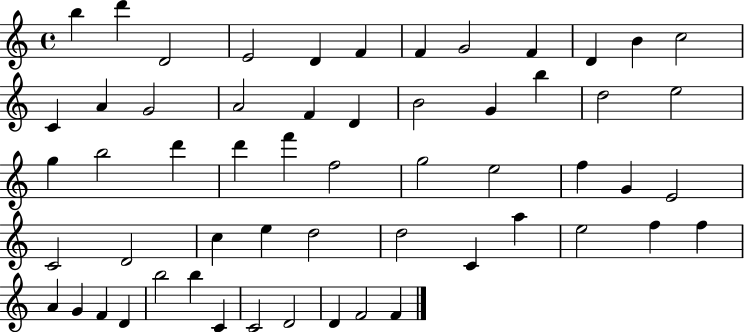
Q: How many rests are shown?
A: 0